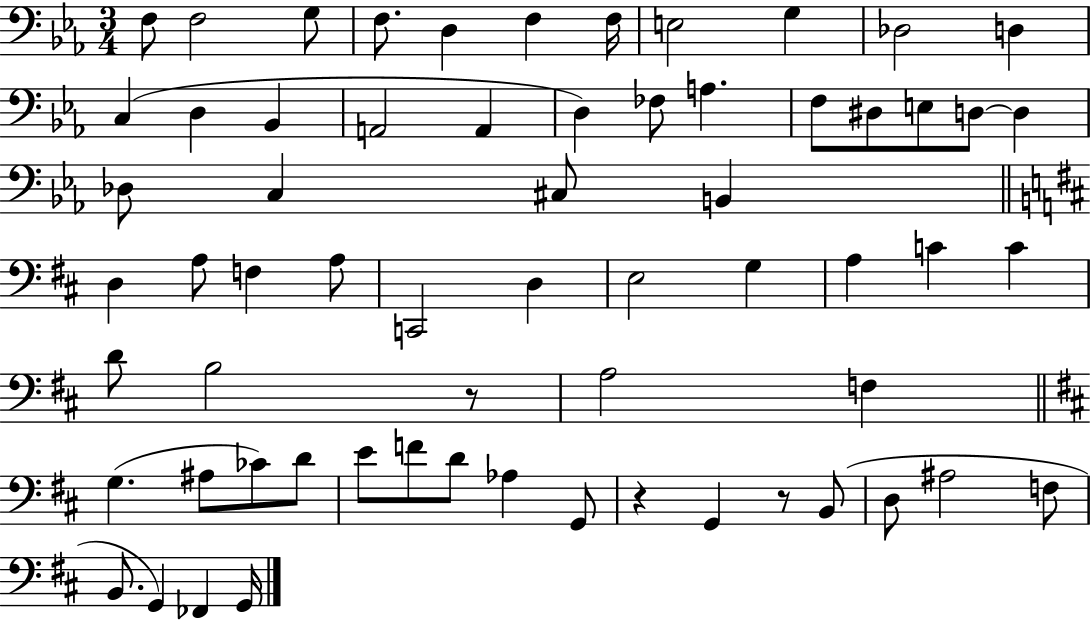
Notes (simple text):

F3/e F3/h G3/e F3/e. D3/q F3/q F3/s E3/h G3/q Db3/h D3/q C3/q D3/q Bb2/q A2/h A2/q D3/q Fb3/e A3/q. F3/e D#3/e E3/e D3/e D3/q Db3/e C3/q C#3/e B2/q D3/q A3/e F3/q A3/e C2/h D3/q E3/h G3/q A3/q C4/q C4/q D4/e B3/h R/e A3/h F3/q G3/q. A#3/e Cb4/e D4/e E4/e F4/e D4/e Ab3/q G2/e R/q G2/q R/e B2/e D3/e A#3/h F3/e B2/e. G2/q Fb2/q G2/s